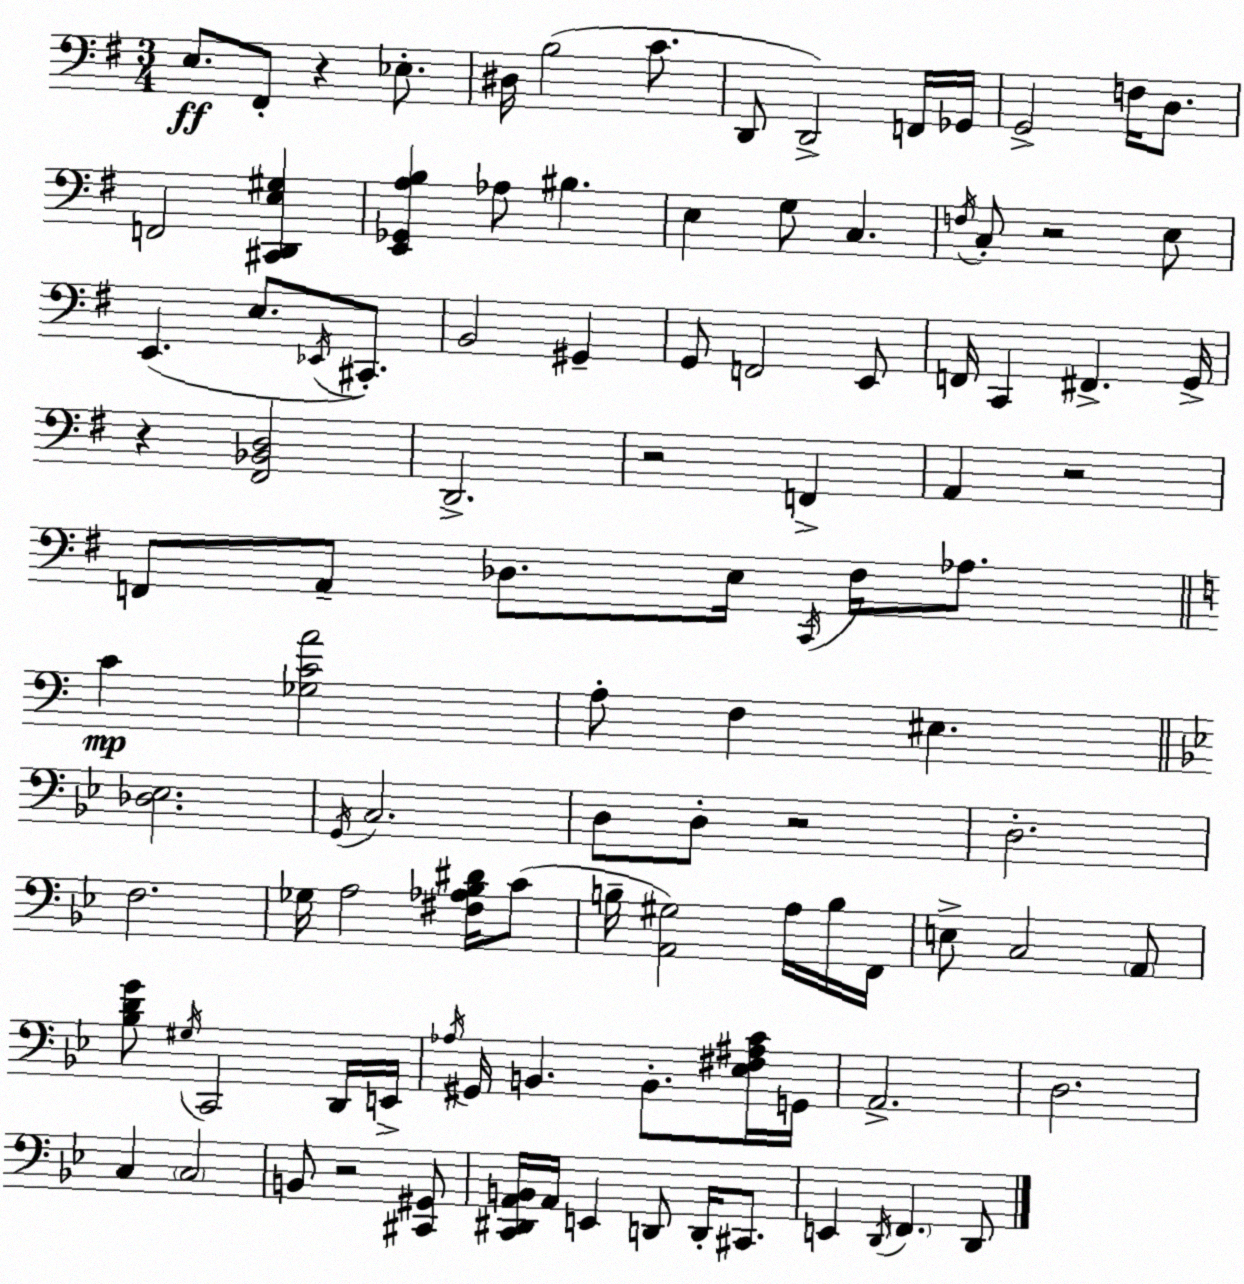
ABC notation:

X:1
T:
M:3/4
L:1/8
K:Em clef=bass
!ff!E,3/2 .F,, z2 ._E,3/2 | ^D,/2 (B,4 C3/2 | D,, !accent!D,,4) =F,,/2 _G,,/2 | !accent!G,,4 =F,/2 D,3/2 |
=F,,4 [^C,,D,,E,^G,]2 | [E,,_G,,A,B,]2 _A, ^B,3 | E,2 G, C,3 | {/=F,/2} .C, z4 E, |
(E,,3 E,3/2 {/_E,,/2} .^C,,3/2) | B,,4 !tenuto!^G,,2 | G,, =F,,4 E,, | =F,,/2 C,,2 !accent!^F,,3 !accent!G,,/2 |
z2 [F,,_B,,D,]4 | !accent!D,,6 | z4 !accent!=F,,2 | A,,2 z4 |
=F,, !tenuto!A,, _D,3/2 E,/2 {/C,,/2} ^F,/2 _A,3/2 ||
K:Am clef=bass
!mp!C2 [_G,CA]4 | .A, F,2 ^E,3 ||
K:Bb clef=bass
[_D,E,]6 | {/G,,/2} C,6 | D, .D, z4 | .D,6 |
F,6 | _G,/2 A,4 [^F,_A,B,^D]/2 (C | !tenuto!=B,/2 [A,,^G,]4) A,/2 =B,/2 F,,/2 | !accent!=E, C,4 A,, |
[B,DG] {/^G,/2} C,,4 D,,/2 !accent!=E,,/2 | {/_A,/2} ^G,,/2 =B,,3 .=B,,3/2 [E,^F,^A,C]/2 =G,,/2 | !accent!A,,6 | D,6 |
C,2 C,4 | =B,, z4 [^C,,^G,,] | [C,,^D,,A,,=B,,]/2 A,,/2 =E,,2 =D,, .=D,,/2 ^C,,3/2 | =E,,2 {/D,,/2} F,,3 D,, |]